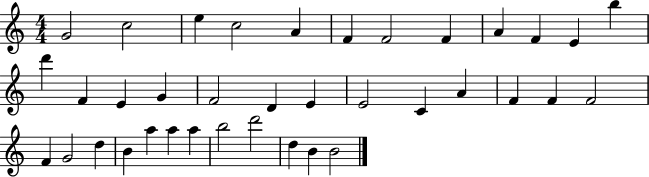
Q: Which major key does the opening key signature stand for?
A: C major